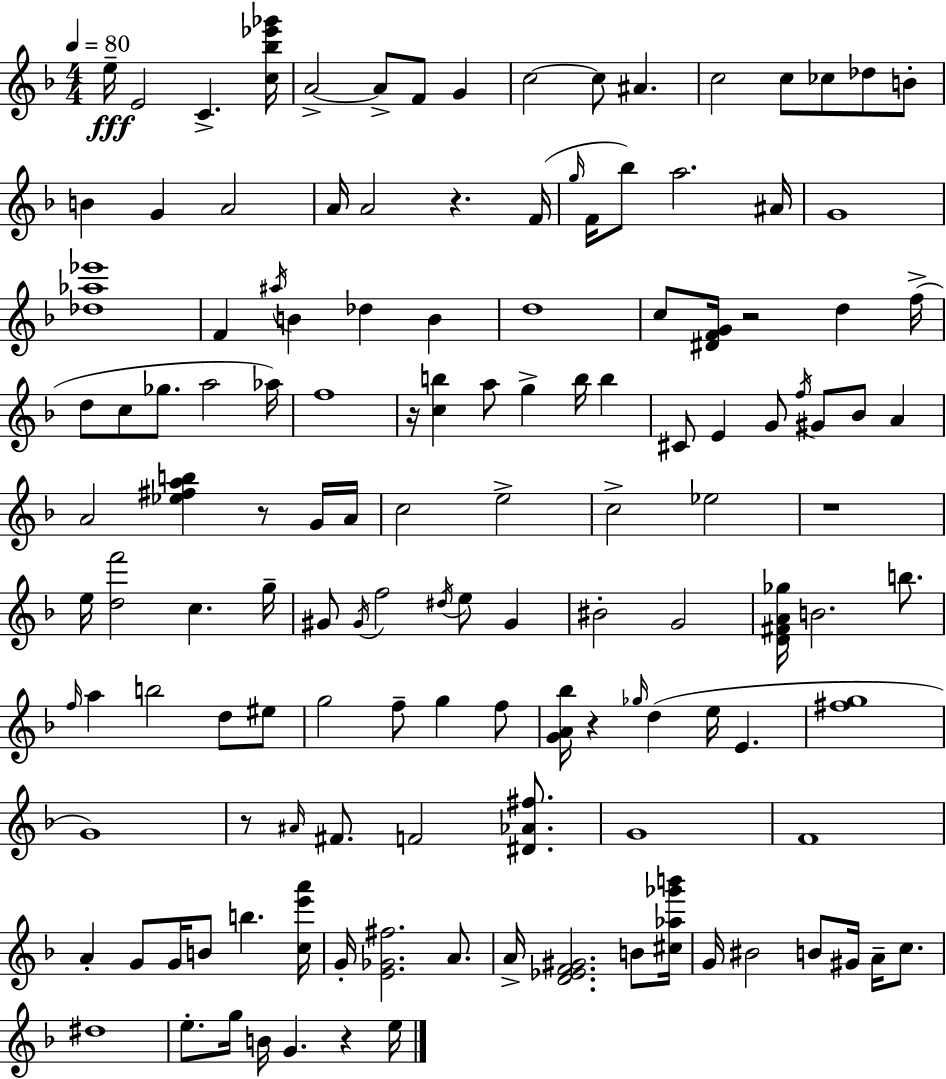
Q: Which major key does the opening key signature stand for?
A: F major